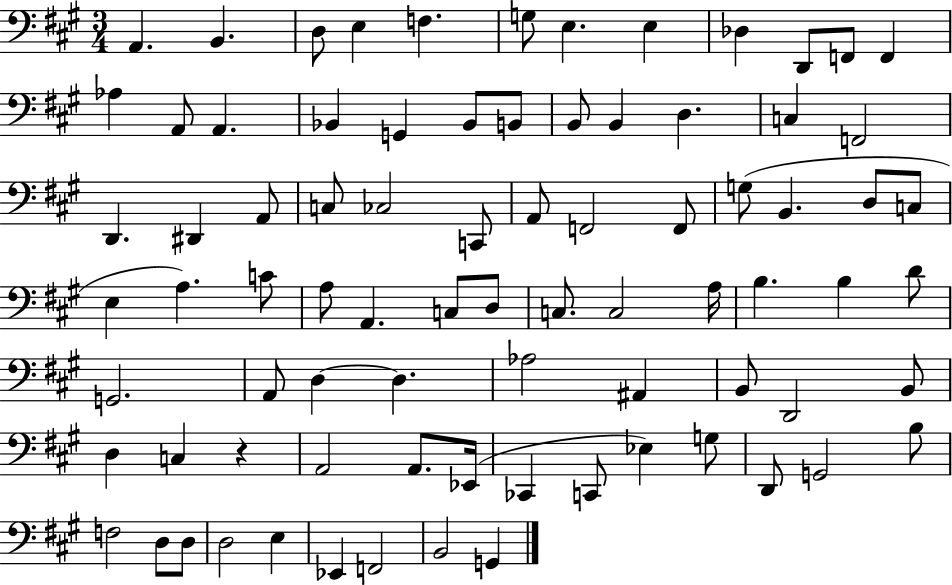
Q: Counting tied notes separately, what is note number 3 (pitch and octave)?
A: D3